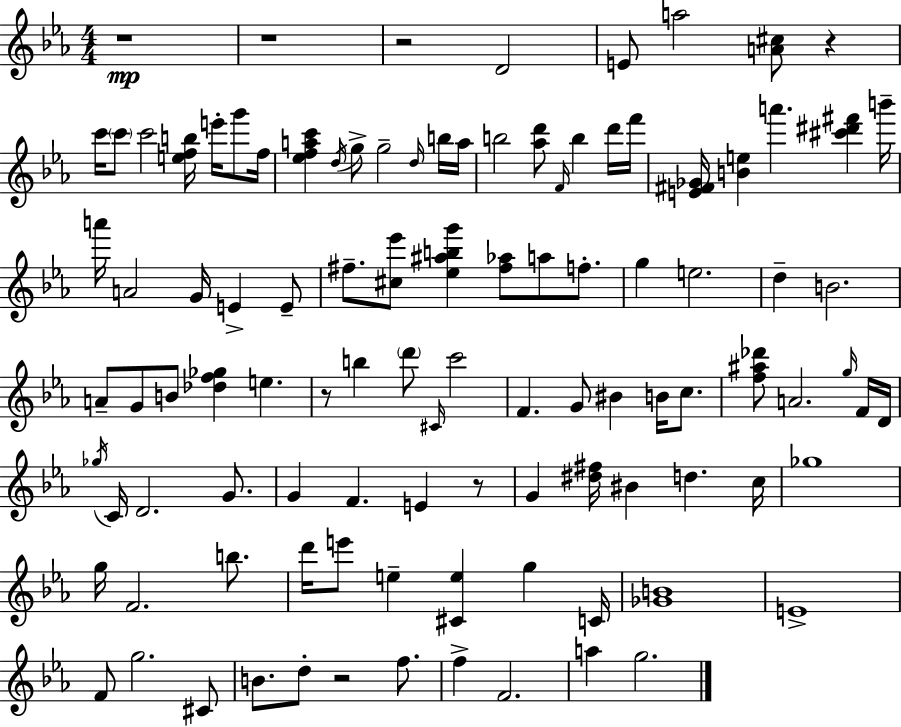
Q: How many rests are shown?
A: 7